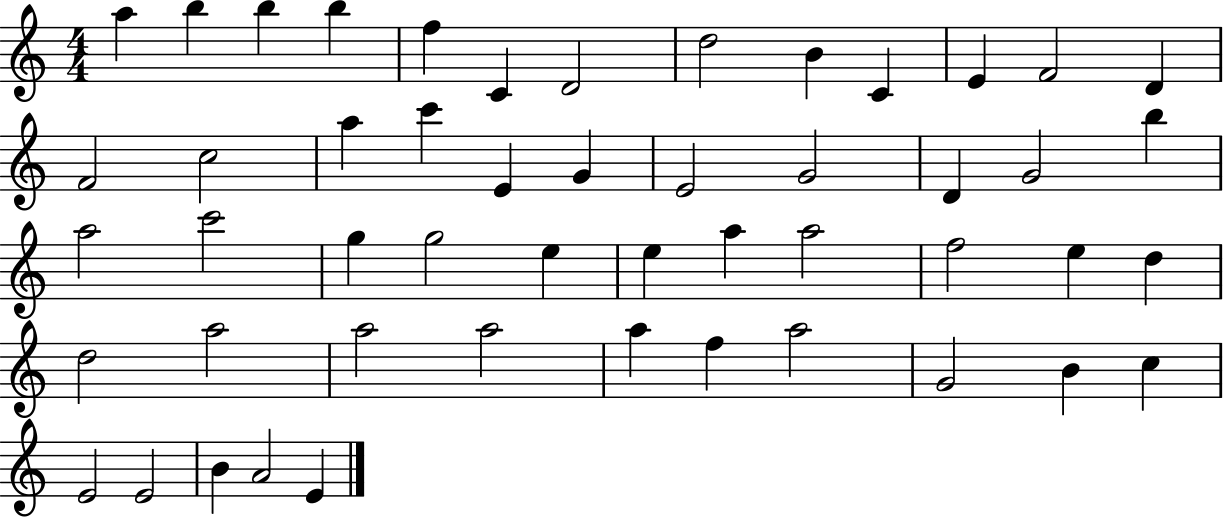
{
  \clef treble
  \numericTimeSignature
  \time 4/4
  \key c \major
  a''4 b''4 b''4 b''4 | f''4 c'4 d'2 | d''2 b'4 c'4 | e'4 f'2 d'4 | \break f'2 c''2 | a''4 c'''4 e'4 g'4 | e'2 g'2 | d'4 g'2 b''4 | \break a''2 c'''2 | g''4 g''2 e''4 | e''4 a''4 a''2 | f''2 e''4 d''4 | \break d''2 a''2 | a''2 a''2 | a''4 f''4 a''2 | g'2 b'4 c''4 | \break e'2 e'2 | b'4 a'2 e'4 | \bar "|."
}